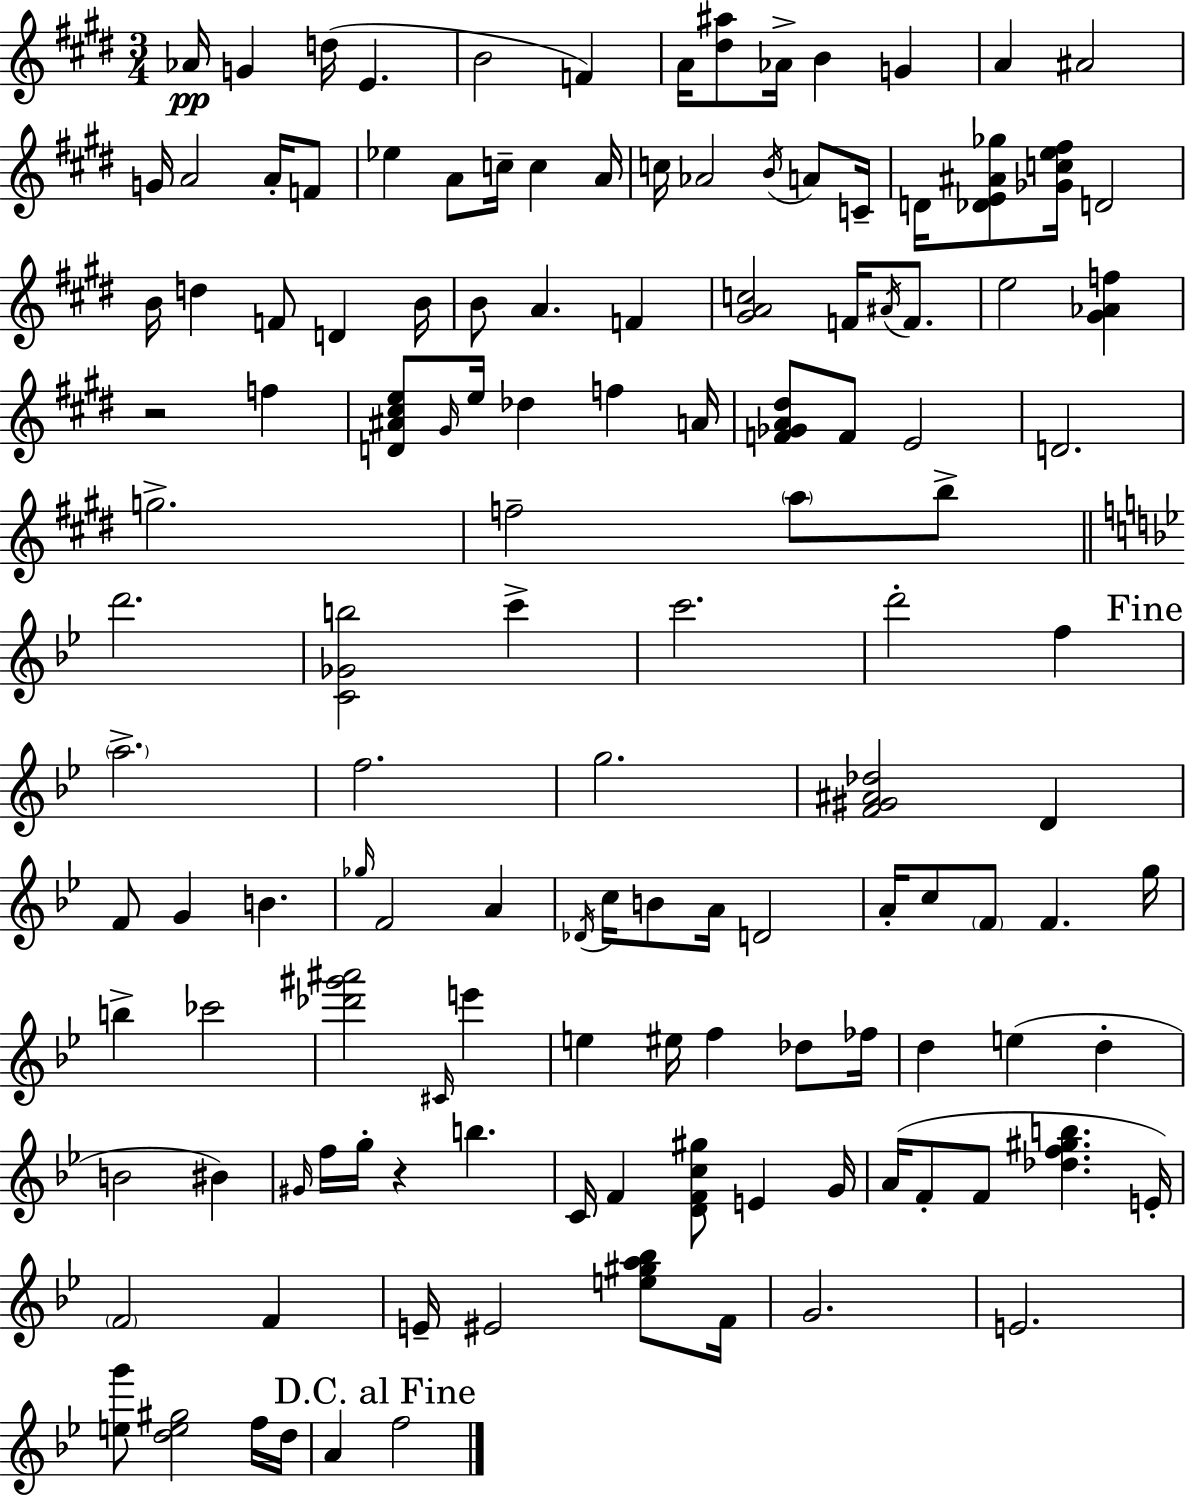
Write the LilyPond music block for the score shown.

{
  \clef treble
  \numericTimeSignature
  \time 3/4
  \key e \major
  aes'16\pp g'4 d''16( e'4. | b'2 f'4) | a'16 <dis'' ais''>8 aes'16-> b'4 g'4 | a'4 ais'2 | \break g'16 a'2 a'16-. f'8 | ees''4 a'8 c''16-- c''4 a'16 | c''16 aes'2 \acciaccatura { b'16 } a'8 c'16-- | d'16 <des' e' ais' ges''>8 <ges' c'' e'' fis''>16 d'2 | \break b'16 d''4 f'8 d'4 b'16 | b'8 a'4. f'4 | <gis' a' c''>2 f'16 \acciaccatura { ais'16 } f'8. | e''2 <gis' aes' f''>4 | \break r2 f''4 | <d' ais' cis'' e''>8 \grace { gis'16 } e''16 des''4 f''4 a'16 | <f' ges' a' dis''>8 f'8 e'2 | d'2. | \break g''2.-> | f''2-- \parenthesize a''8 b''8-> | \bar "||" \break \key g \minor d'''2. | <c' ges' b''>2 c'''4-> | c'''2. | d'''2-. f''4 | \break \once \override Score.RehearsalMark.break-visibility = #begin-of-line-invisible \once \override Score.RehearsalMark.self-alignment-X = #RIGHT \mark "Fine" \parenthesize a''2.-> | f''2. | g''2. | <f' gis' ais' des''>2 d'4 | \break f'8 g'4 b'4. | \grace { ges''16 } f'2 a'4 | \acciaccatura { des'16 } c''16 b'8 a'16 d'2 | a'16-. c''8 \parenthesize f'8 f'4. g''16 | \break b''4-> ces'''2 | <des''' gis''' ais'''>2 \grace { cis'16 } e'''4 | e''4 eis''16 f''4 des''8 fes''16 | d''4 e''4( d''4-. | \break b'2 bis'4) | \grace { gis'16 } f''16 g''16-. r4 b''4. | c'16 f'4 <d' f' c'' gis''>8 e'4 g'16 | a'16( f'8-. f'8 <des'' f'' gis'' b''>4. e'16-.) | \break \parenthesize f'2 f'4 | e'16-- eis'2 <e'' gis'' a'' bes''>8 f'16 | g'2. | e'2. | \break <e'' g'''>8 <d'' e'' gis''>2 f''16 d''16 | a'4 f''2 | \once \override Score.RehearsalMark.break-visibility = #begin-of-line-invisible \once \override Score.RehearsalMark.self-alignment-X = #RIGHT \mark "D.C. al Fine" \bar "|."
}